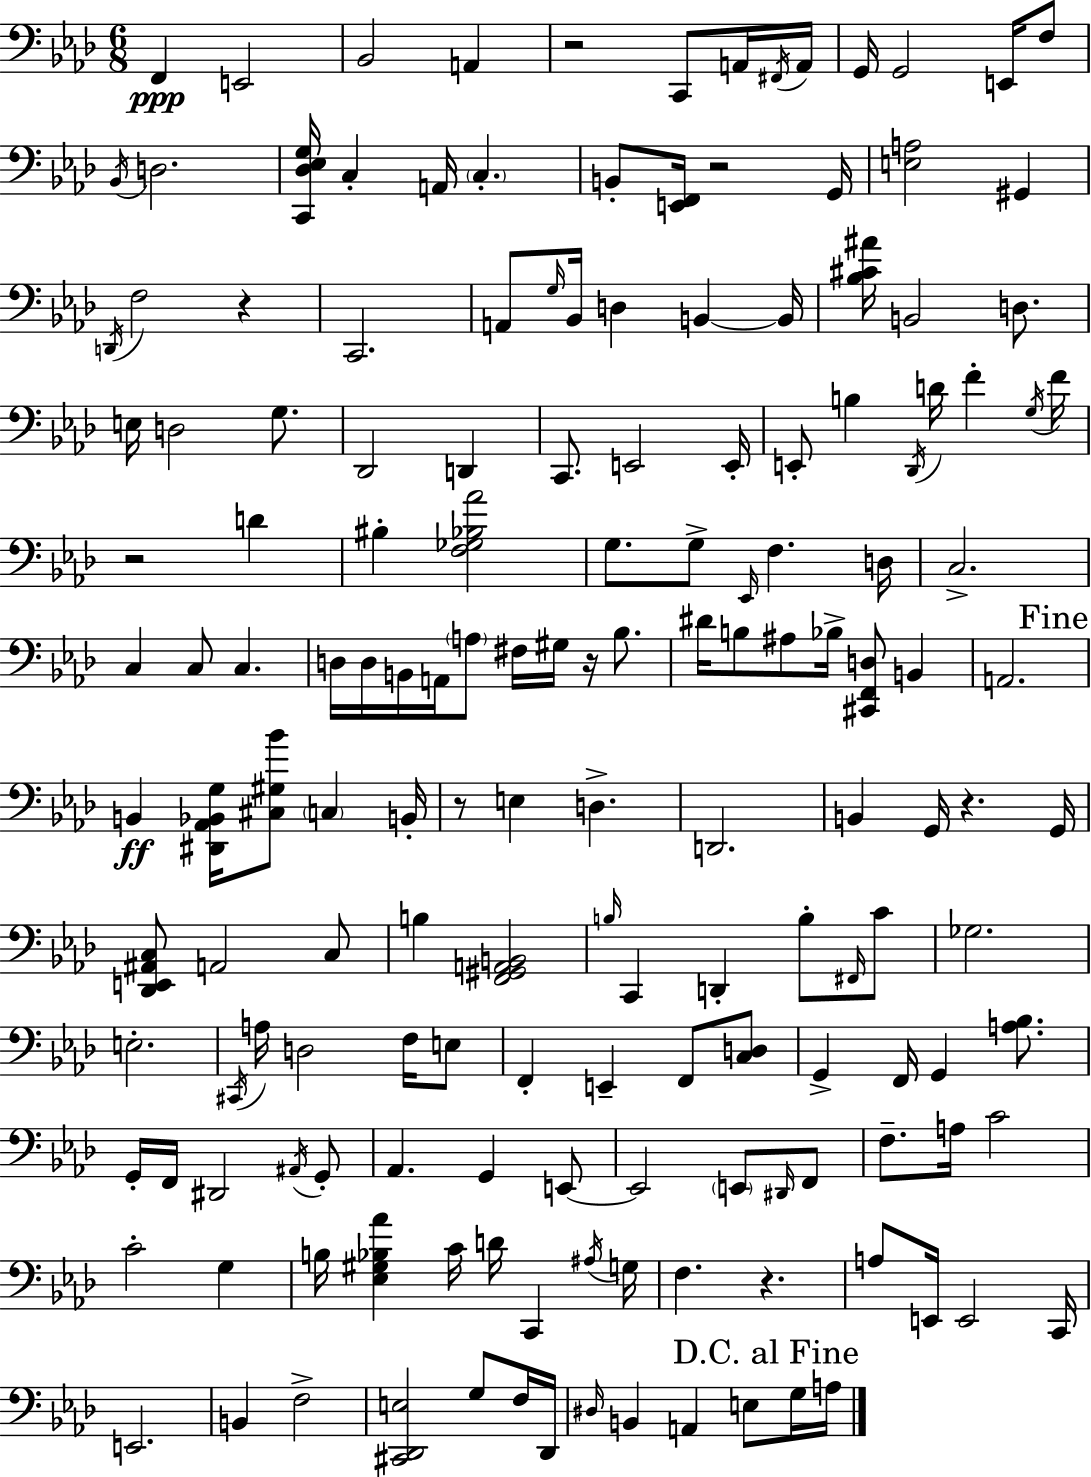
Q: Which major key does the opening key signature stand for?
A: Ab major